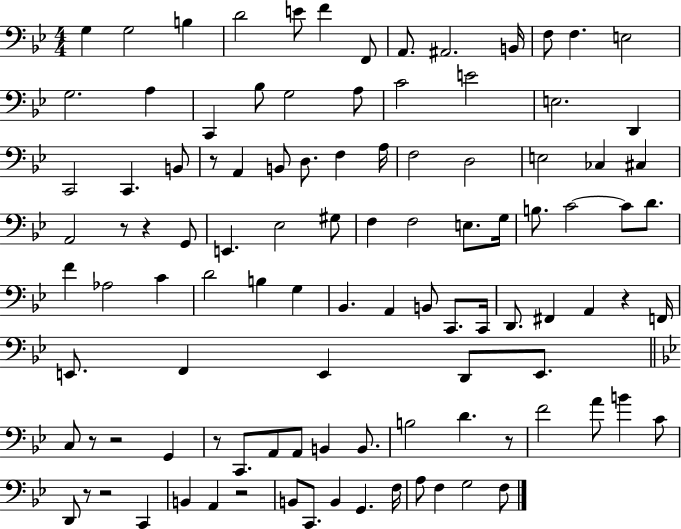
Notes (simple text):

G3/q G3/h B3/q D4/h E4/e F4/q F2/e A2/e. A#2/h. B2/s F3/e F3/q. E3/h G3/h. A3/q C2/q Bb3/e G3/h A3/e C4/h E4/h E3/h. D2/q C2/h C2/q. B2/e R/e A2/q B2/e D3/e. F3/q A3/s F3/h D3/h E3/h Cb3/q C#3/q A2/h R/e R/q G2/e E2/q. Eb3/h G#3/e F3/q F3/h E3/e. G3/s B3/e. C4/h C4/e D4/e. F4/q Ab3/h C4/q D4/h B3/q G3/q Bb2/q. A2/q B2/e C2/e. C2/s D2/e. F#2/q A2/q R/q F2/s E2/e. F2/q E2/q D2/e E2/e. C3/e R/e R/h G2/q R/e C2/e. A2/e A2/e B2/q B2/e. B3/h D4/q. R/e F4/h A4/e B4/q C4/e D2/e R/e R/h C2/q B2/q A2/q R/h B2/e C2/e. B2/q G2/q. F3/s A3/e F3/q G3/h F3/e